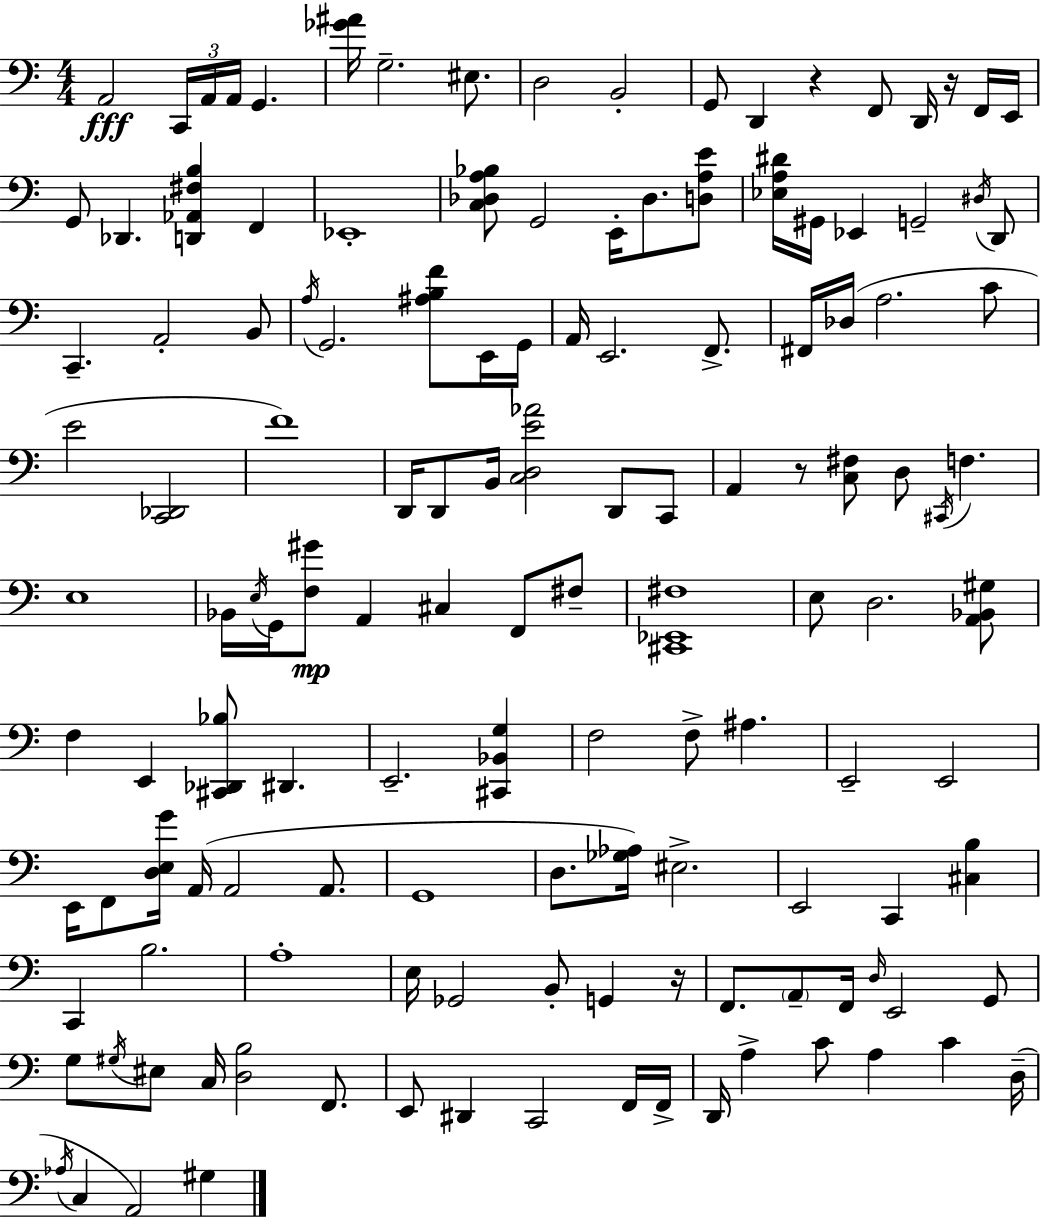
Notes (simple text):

A2/h 3(C2/s A2/s A2/s) G2/q. [Gb4,A#4]/s G3/h. E#3/e. D3/h B2/h G2/e D2/q R/q F2/e D2/s R/s F2/s E2/s G2/e Db2/q. [D2,Ab2,F#3,B3]/q F2/q Eb2/w [C3,Db3,A3,Bb3]/e G2/h E2/s Db3/e. [D3,A3,E4]/e [Eb3,A3,D#4]/s G#2/s Eb2/q G2/h {D#3/s} D2/e C2/q. A2/h B2/e {A3/s} G2/h. [A#3,B3,F4]/e E2/s G2/s A2/s E2/h. F2/e. F#2/s Db3/s A3/h. C4/e E4/h [C2,Db2]/h F4/w D2/s D2/e B2/s [C3,D3,E4,Ab4]/h D2/e C2/e A2/q R/e [C3,F#3]/e D3/e {C#2/s} F3/q. E3/w Bb2/s {E3/s} G2/s [F3,G#4]/e A2/q C#3/q F2/e F#3/e [C#2,Eb2,F#3]/w E3/e D3/h. [A2,Bb2,G#3]/e F3/q E2/q [C#2,Db2,Bb3]/e D#2/q. E2/h. [C#2,Bb2,G3]/q F3/h F3/e A#3/q. E2/h E2/h E2/s F2/e [D3,E3,G4]/s A2/s A2/h A2/e. G2/w D3/e. [Gb3,Ab3]/s E#3/h. E2/h C2/q [C#3,B3]/q C2/q B3/h. A3/w E3/s Gb2/h B2/e G2/q R/s F2/e. A2/e F2/s {D3/s} E2/h G2/e G3/e {G#3/s} E#3/e C3/s [D3,B3]/h F2/e. E2/e D#2/q C2/h F2/s F2/s D2/s A3/q C4/e A3/q C4/q D3/s {Ab3/s} C3/q A2/h G#3/q